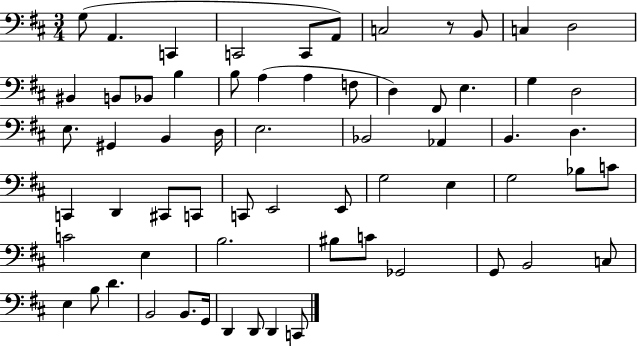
G3/e A2/q. C2/q C2/h C2/e A2/e C3/h R/e B2/e C3/q D3/h B#2/q B2/e Bb2/e B3/q B3/e A3/q A3/q F3/e D3/q F#2/e E3/q. G3/q D3/h E3/e. G#2/q B2/q D3/s E3/h. Bb2/h Ab2/q B2/q. D3/q. C2/q D2/q C#2/e C2/e C2/e E2/h E2/e G3/h E3/q G3/h Bb3/e C4/e C4/h E3/q B3/h. B#3/e C4/e Gb2/h G2/e B2/h C3/e E3/q B3/e D4/q. B2/h B2/e. G2/s D2/q D2/e D2/q C2/e